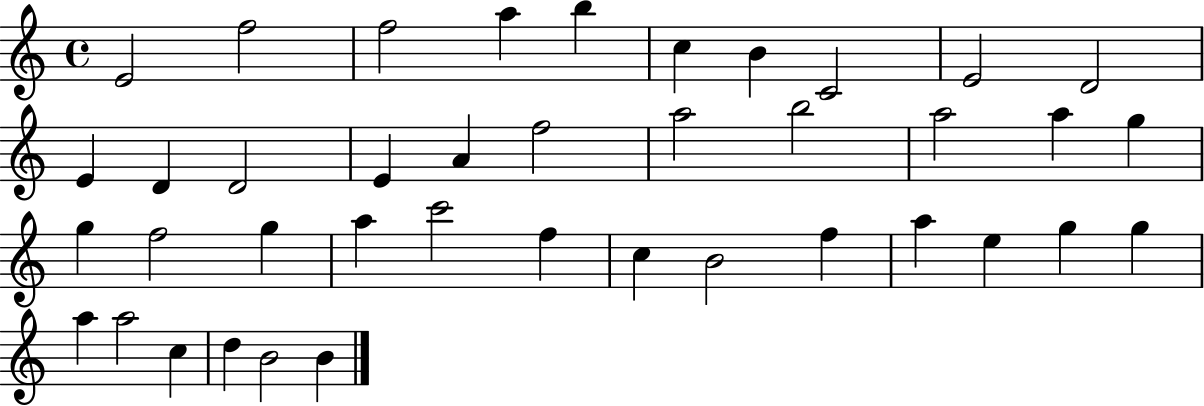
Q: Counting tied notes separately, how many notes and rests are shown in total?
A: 40